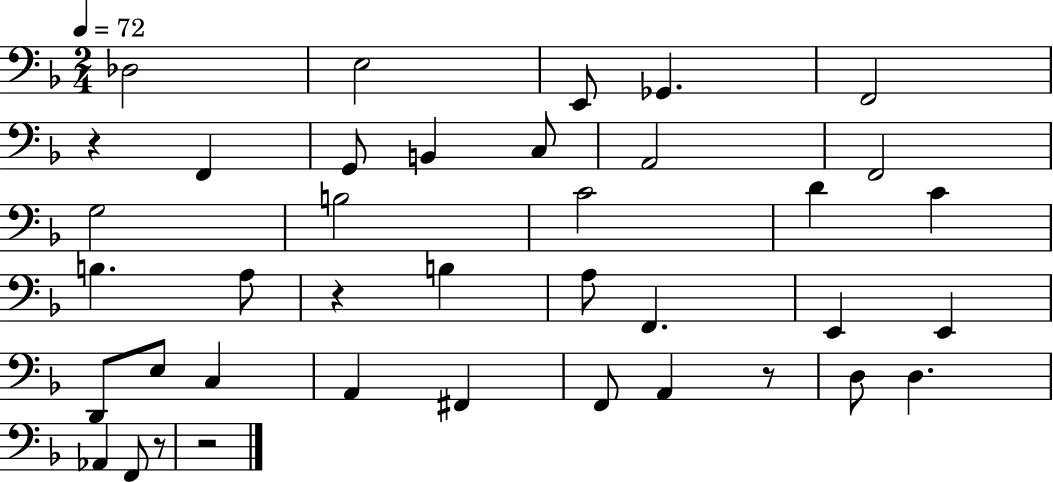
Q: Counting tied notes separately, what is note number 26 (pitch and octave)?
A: C3